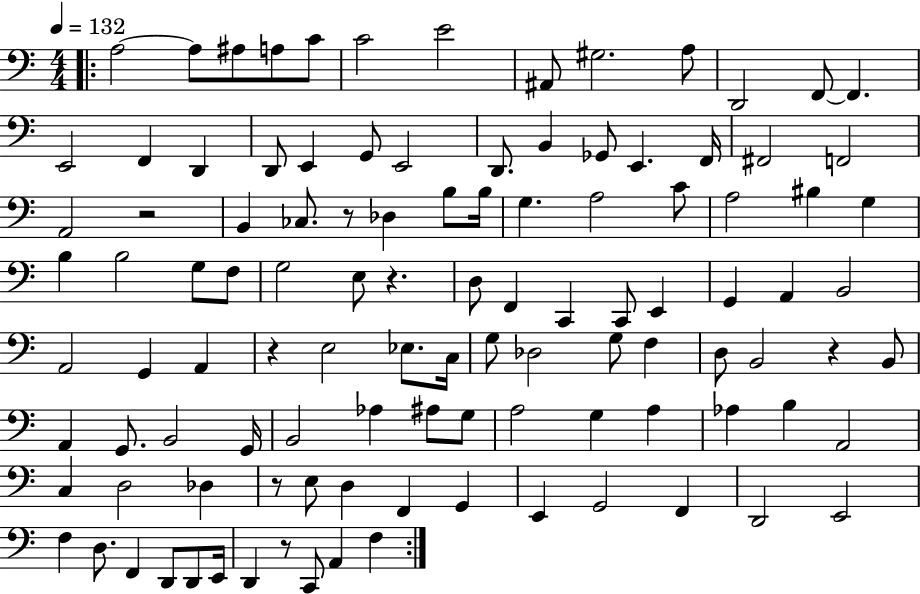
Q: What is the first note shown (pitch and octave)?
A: A3